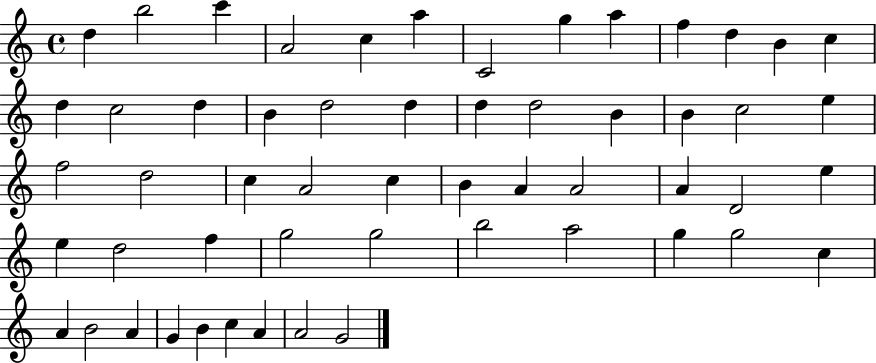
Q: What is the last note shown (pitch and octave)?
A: G4